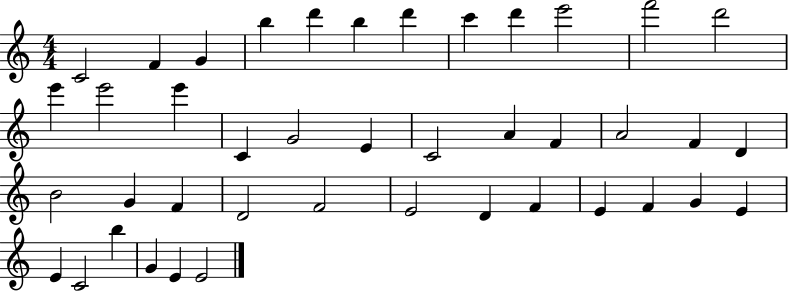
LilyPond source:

{
  \clef treble
  \numericTimeSignature
  \time 4/4
  \key c \major
  c'2 f'4 g'4 | b''4 d'''4 b''4 d'''4 | c'''4 d'''4 e'''2 | f'''2 d'''2 | \break e'''4 e'''2 e'''4 | c'4 g'2 e'4 | c'2 a'4 f'4 | a'2 f'4 d'4 | \break b'2 g'4 f'4 | d'2 f'2 | e'2 d'4 f'4 | e'4 f'4 g'4 e'4 | \break e'4 c'2 b''4 | g'4 e'4 e'2 | \bar "|."
}